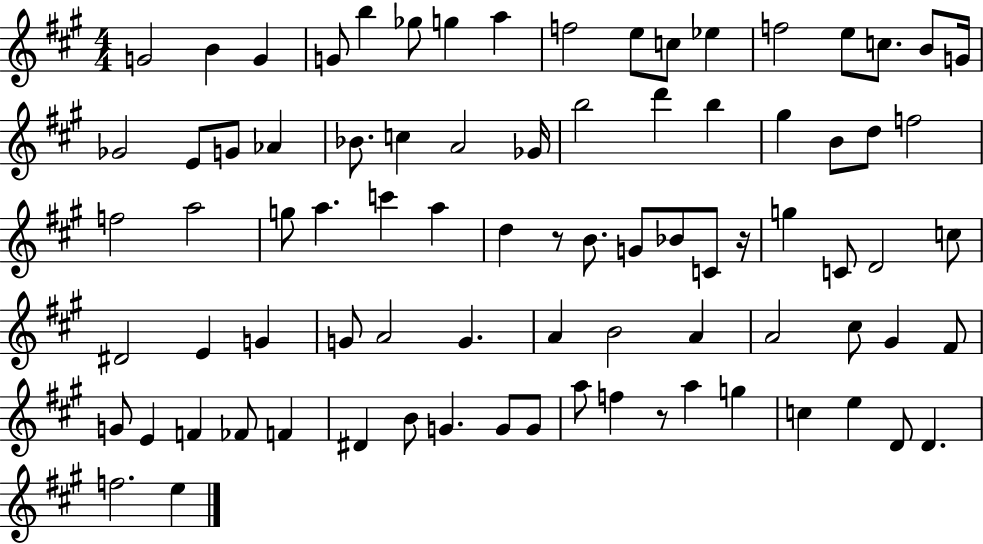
X:1
T:
M:4/4
L:1/8
K:A
=G4 B2 =G2 | =G b2 _g =g2 a2 | =f4 e =c _e2 | =f4 e =c3/2 B =G/2 |
_G4 E =G _A2 | _B3/2 =c2 A4 _G/2 | b4 d'2 b2 | g2 B d =f4 |
=f4 a4 | =g a3 =c'2 a2 | d2 z B3/2 =G _B =C z/2 | =g2 =C D4 =c |
^D4 E2 =G2 | =G A4 =G3 | A2 B4 A2 | A4 c G2 F |
=G E2 =F2 _F =F2 | ^D2 B =G3 =G =G | a =f2 z a2 =g2 | =c2 e2 D D3 |
=f6 e2 |]